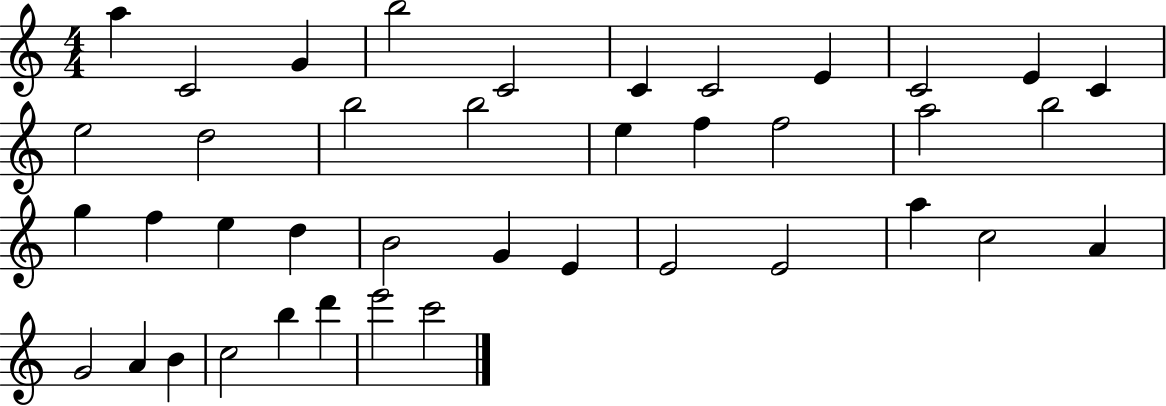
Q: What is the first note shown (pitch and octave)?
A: A5